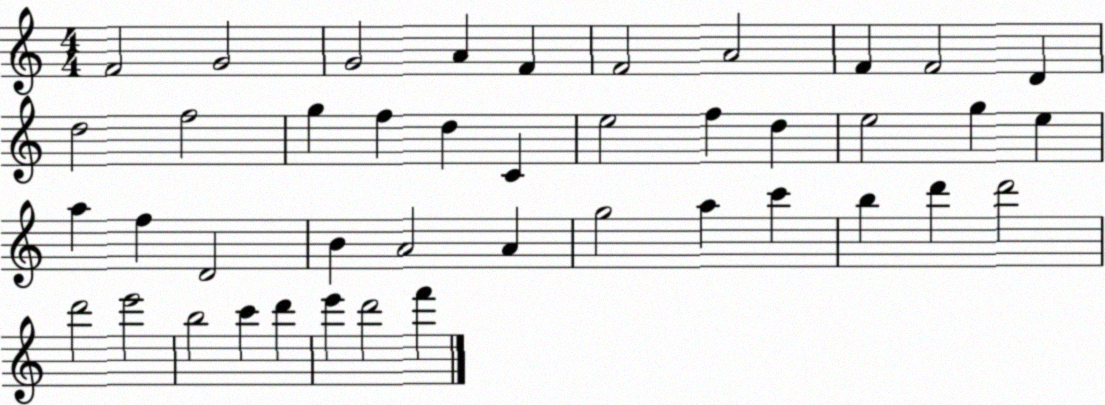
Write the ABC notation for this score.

X:1
T:
M:4/4
L:1/8
K:C
F4 G4 | G4 A2 F2 | F4 A4 | F2 F4 D2 |
d4 f4 | g2 f2 d2 C2 | e4 f2 d2 | e4 g2 e2 |
a2 f2 D4 | B2 A4 A2 | g4 a2 c'2 | b2 d'2 d'4 |
d'4 e'4 | b4 c'2 d'2 | e'2 d'4 f'2 |]